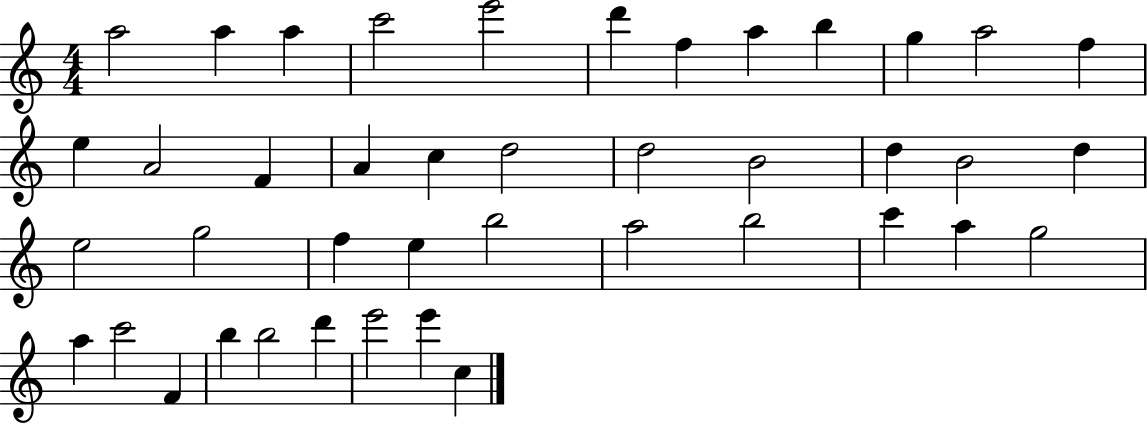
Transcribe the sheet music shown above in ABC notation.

X:1
T:
M:4/4
L:1/8
K:C
a4 a2 a2 | c'4 e'4 | d'2 f2 a2 b2 | g2 a4 f2 |
e2 A4 F2 | A2 c2 d4 | d4 B4 | d2 B4 d2 |
e4 g4 | f2 e2 b4 | a4 b4 | c'2 a2 g4 |
a2 c'4 F2 | b2 b4 d'2 | e'4 e'2 c2 |]